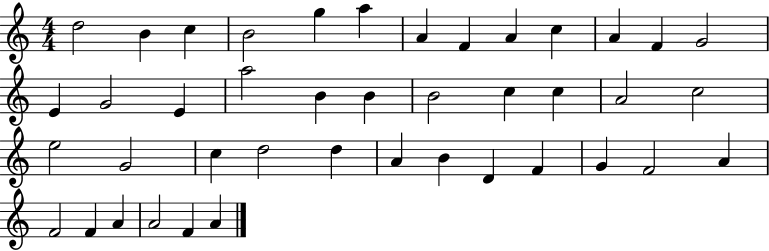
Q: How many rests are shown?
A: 0